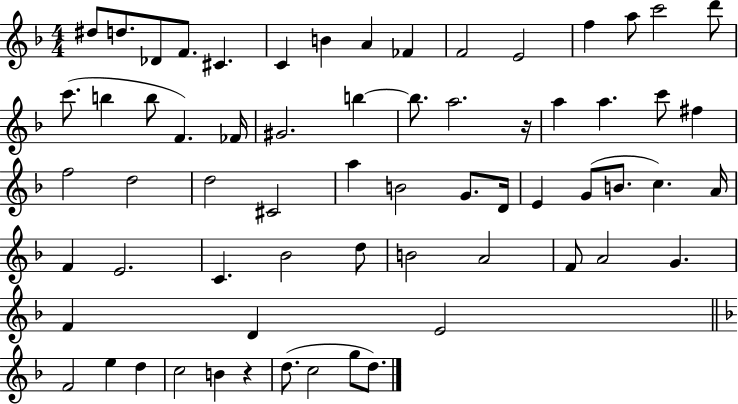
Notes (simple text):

D#5/e D5/e. Db4/e F4/e. C#4/q. C4/q B4/q A4/q Fb4/q F4/h E4/h F5/q A5/e C6/h D6/e C6/e. B5/q B5/e F4/q. Fb4/s G#4/h. B5/q B5/e. A5/h. R/s A5/q A5/q. C6/e F#5/q F5/h D5/h D5/h C#4/h A5/q B4/h G4/e. D4/s E4/q G4/e B4/e. C5/q. A4/s F4/q E4/h. C4/q. Bb4/h D5/e B4/h A4/h F4/e A4/h G4/q. F4/q D4/q E4/h F4/h E5/q D5/q C5/h B4/q R/q D5/e. C5/h G5/e D5/e.